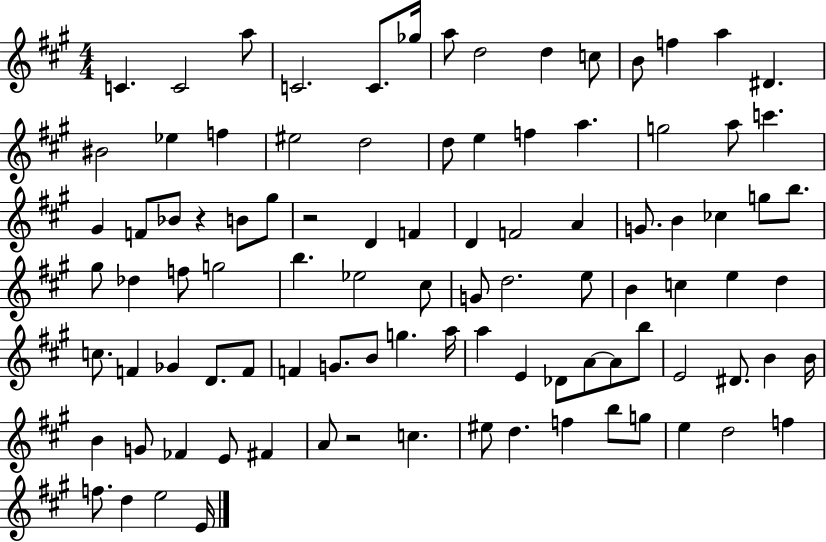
C4/q. C4/h A5/e C4/h. C4/e. Gb5/s A5/e D5/h D5/q C5/e B4/e F5/q A5/q D#4/q. B#4/h Eb5/q F5/q E#5/h D5/h D5/e E5/q F5/q A5/q. G5/h A5/e C6/q. G#4/q F4/e Bb4/e R/q B4/e G#5/e R/h D4/q F4/q D4/q F4/h A4/q G4/e. B4/q Cb5/q G5/e B5/e. G#5/e Db5/q F5/e G5/h B5/q. Eb5/h C#5/e G4/e D5/h. E5/e B4/q C5/q E5/q D5/q C5/e. F4/q Gb4/q D4/e. F4/e F4/q G4/e. B4/e G5/q. A5/s A5/q E4/q Db4/e A4/e A4/e B5/e E4/h D#4/e. B4/q B4/s B4/q G4/e Fb4/q E4/e F#4/q A4/e R/h C5/q. E#5/e D5/q. F5/q B5/e G5/e E5/q D5/h F5/q F5/e. D5/q E5/h E4/s